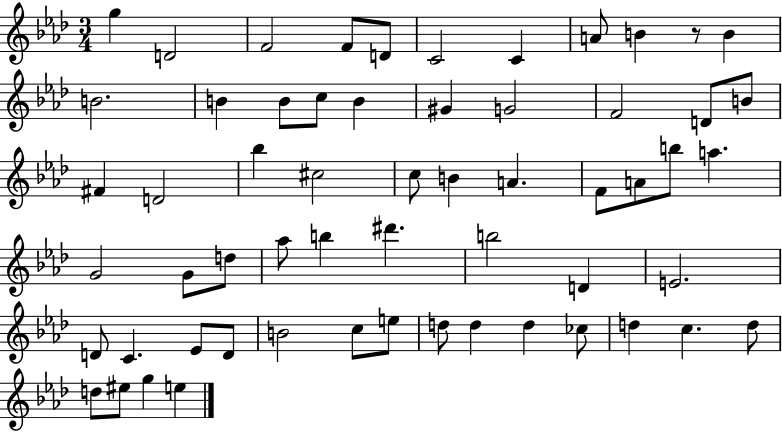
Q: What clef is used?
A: treble